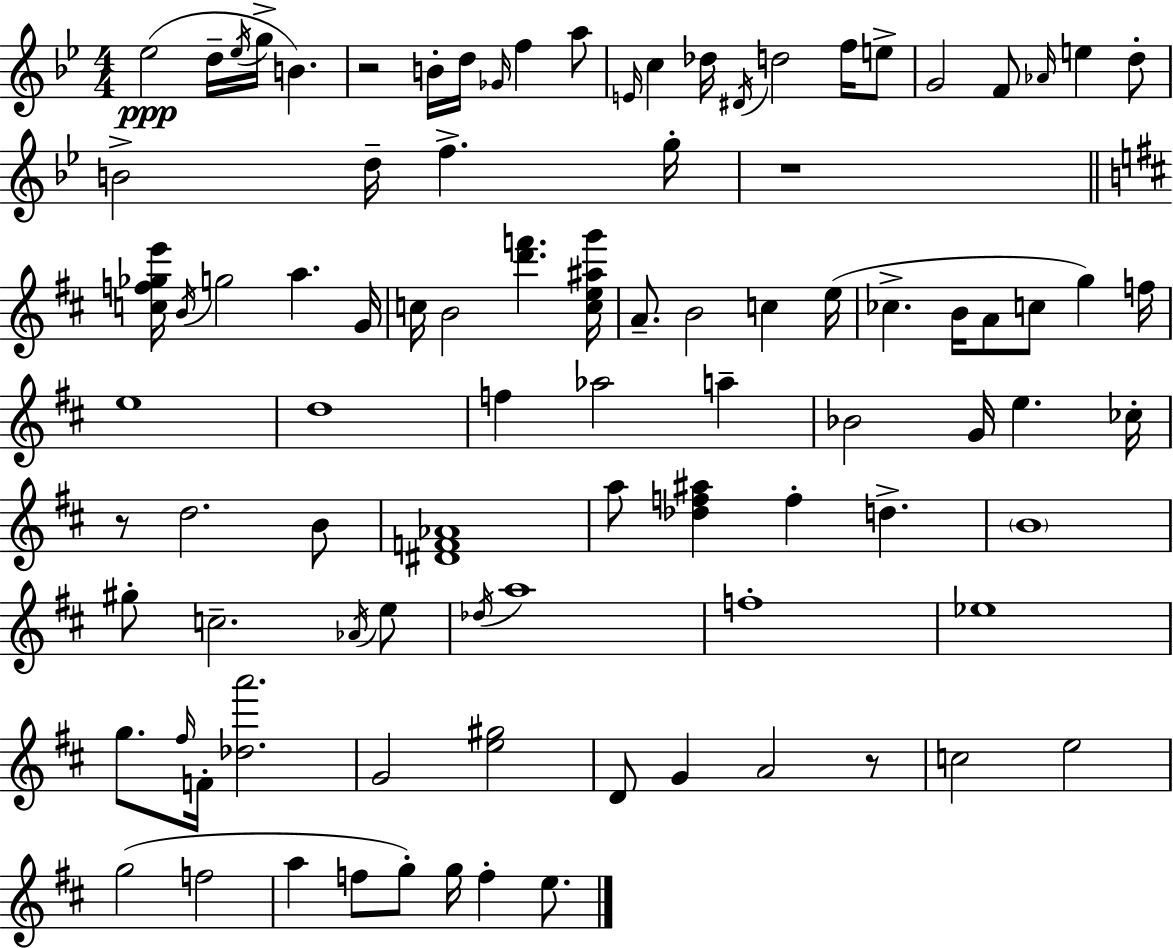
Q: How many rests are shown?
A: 4